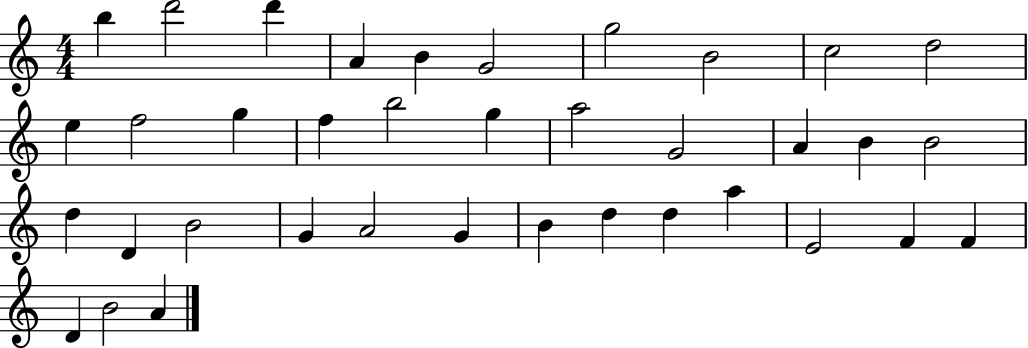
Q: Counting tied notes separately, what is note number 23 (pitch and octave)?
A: D4